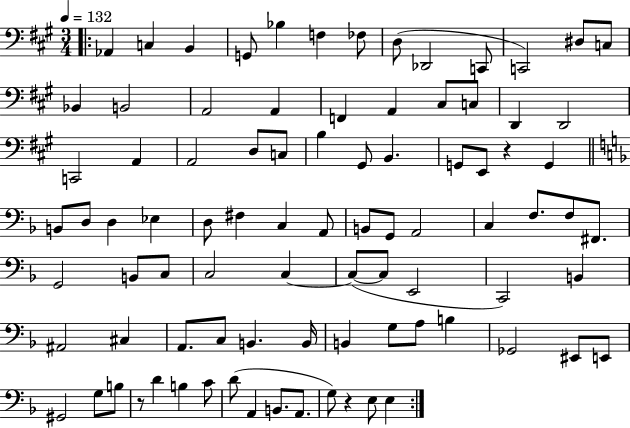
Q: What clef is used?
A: bass